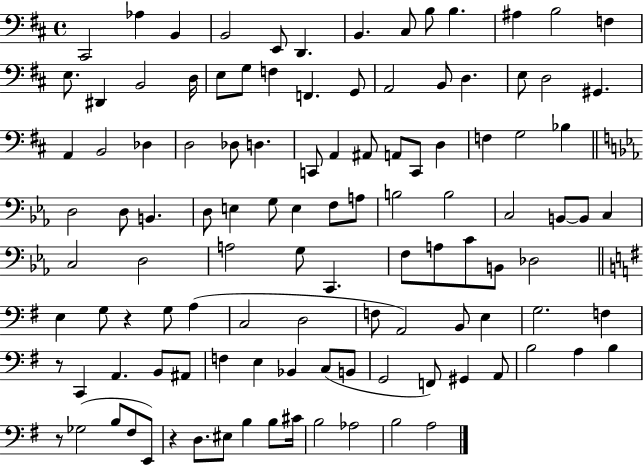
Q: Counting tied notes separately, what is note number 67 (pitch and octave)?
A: B2